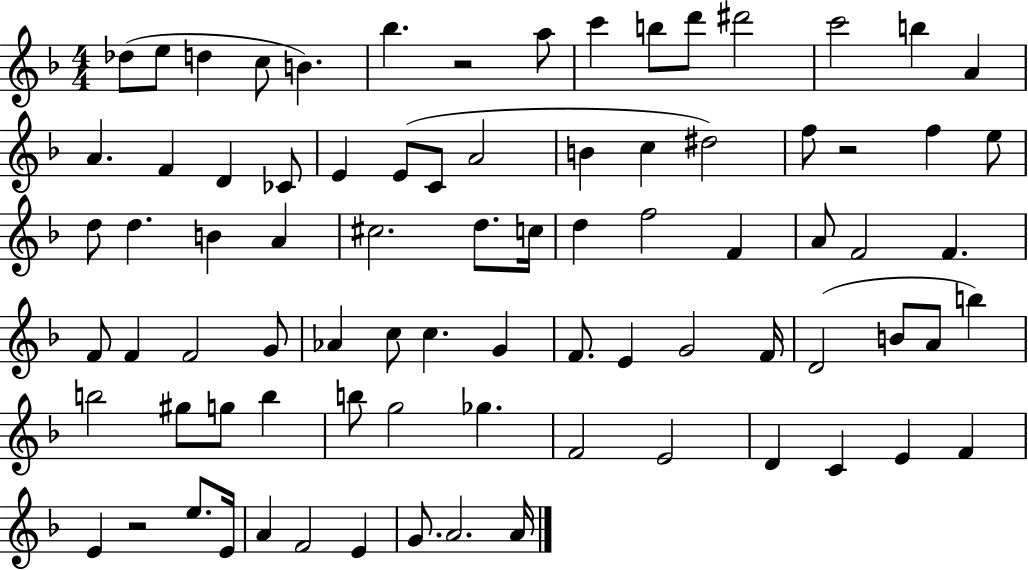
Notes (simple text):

Db5/e E5/e D5/q C5/e B4/q. Bb5/q. R/h A5/e C6/q B5/e D6/e D#6/h C6/h B5/q A4/q A4/q. F4/q D4/q Cb4/e E4/q E4/e C4/e A4/h B4/q C5/q D#5/h F5/e R/h F5/q E5/e D5/e D5/q. B4/q A4/q C#5/h. D5/e. C5/s D5/q F5/h F4/q A4/e F4/h F4/q. F4/e F4/q F4/h G4/e Ab4/q C5/e C5/q. G4/q F4/e. E4/q G4/h F4/s D4/h B4/e A4/e B5/q B5/h G#5/e G5/e B5/q B5/e G5/h Gb5/q. F4/h E4/h D4/q C4/q E4/q F4/q E4/q R/h E5/e. E4/s A4/q F4/h E4/q G4/e. A4/h. A4/s